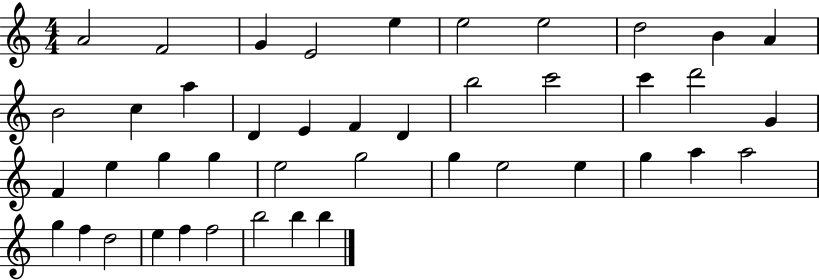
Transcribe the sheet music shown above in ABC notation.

X:1
T:
M:4/4
L:1/8
K:C
A4 F4 | G2 E4 e2 | e4 e4 | d4 B2 A2 |
B4 c2 a2 | D2 E2 F2 D2 | b4 c'4 | c'2 d'4 G2 |
F2 e2 g2 g2 | e4 g4 | g2 e4 e2 | g2 a2 a4 |
g2 f2 d4 | e2 f2 f4 | b4 b2 b2 |]